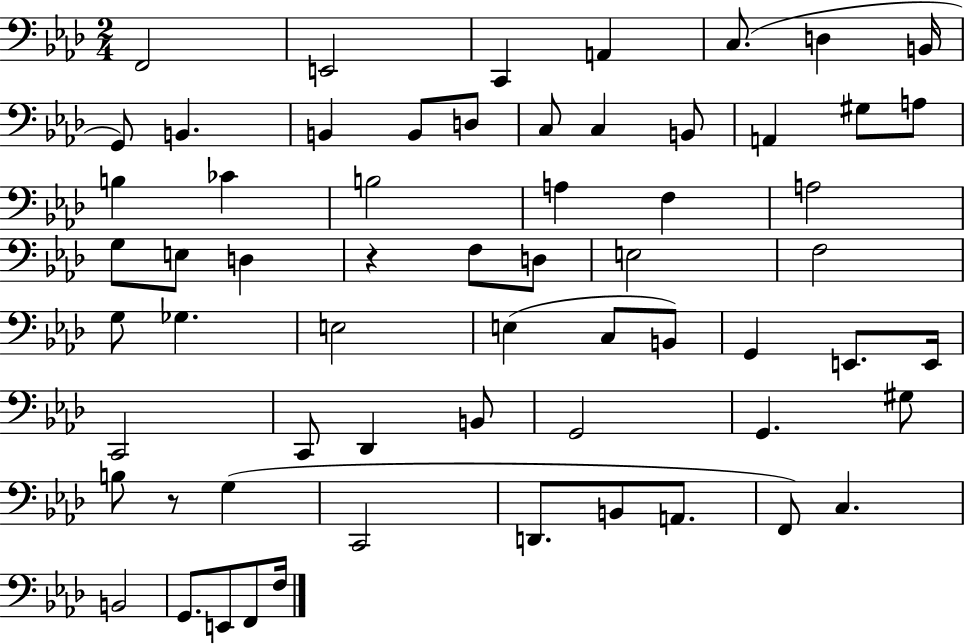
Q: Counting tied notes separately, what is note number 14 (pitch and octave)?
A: C3